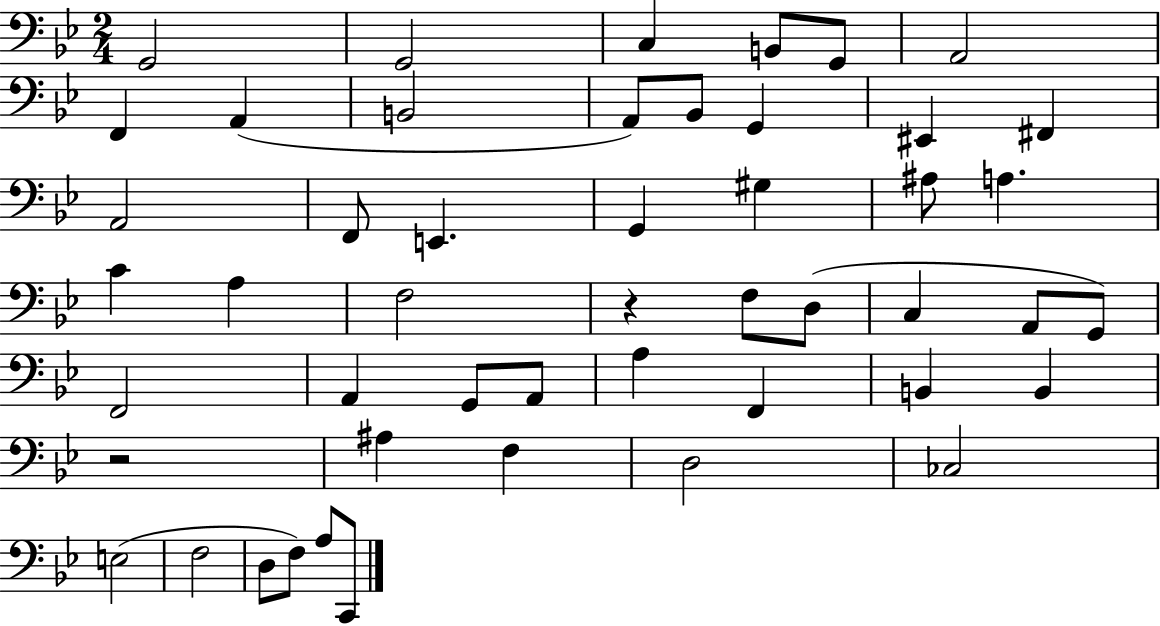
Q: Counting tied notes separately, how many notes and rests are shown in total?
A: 49